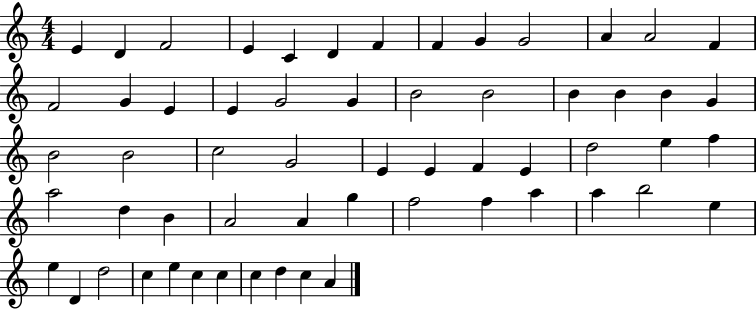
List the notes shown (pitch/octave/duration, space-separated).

E4/q D4/q F4/h E4/q C4/q D4/q F4/q F4/q G4/q G4/h A4/q A4/h F4/q F4/h G4/q E4/q E4/q G4/h G4/q B4/h B4/h B4/q B4/q B4/q G4/q B4/h B4/h C5/h G4/h E4/q E4/q F4/q E4/q D5/h E5/q F5/q A5/h D5/q B4/q A4/h A4/q G5/q F5/h F5/q A5/q A5/q B5/h E5/q E5/q D4/q D5/h C5/q E5/q C5/q C5/q C5/q D5/q C5/q A4/q